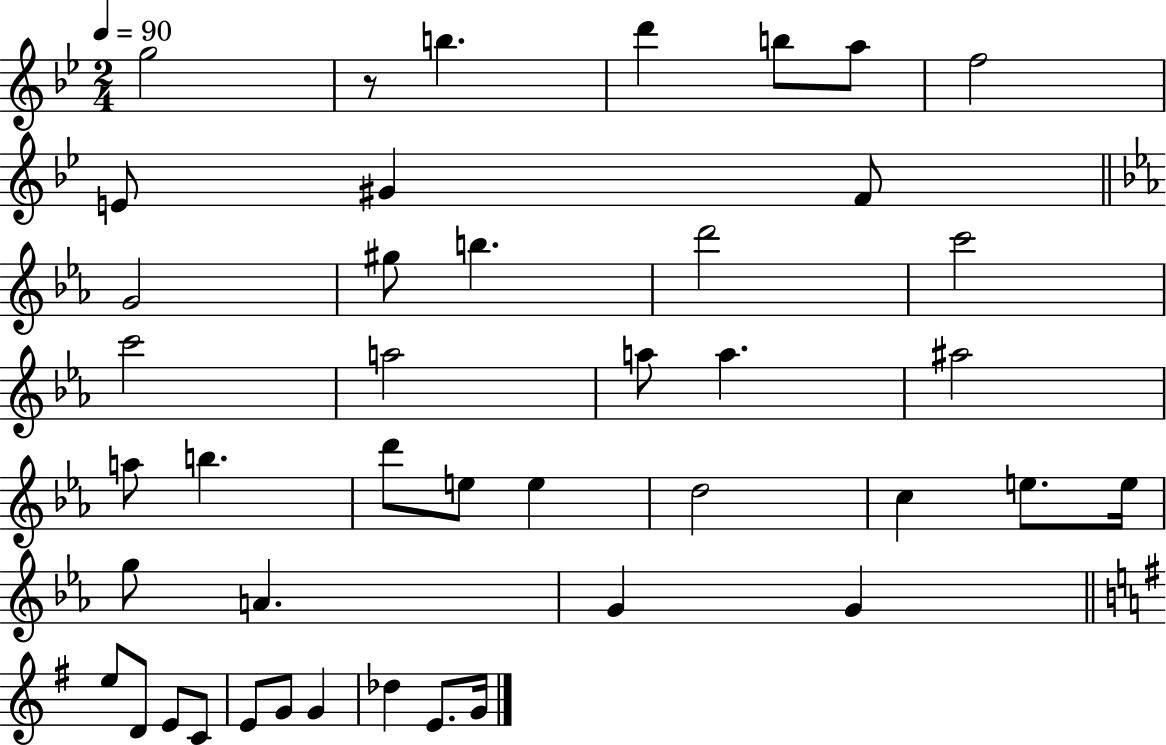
G5/h R/e B5/q. D6/q B5/e A5/e F5/h E4/e G#4/q F4/e G4/h G#5/e B5/q. D6/h C6/h C6/h A5/h A5/e A5/q. A#5/h A5/e B5/q. D6/e E5/e E5/q D5/h C5/q E5/e. E5/s G5/e A4/q. G4/q G4/q E5/e D4/e E4/e C4/e E4/e G4/e G4/q Db5/q E4/e. G4/s